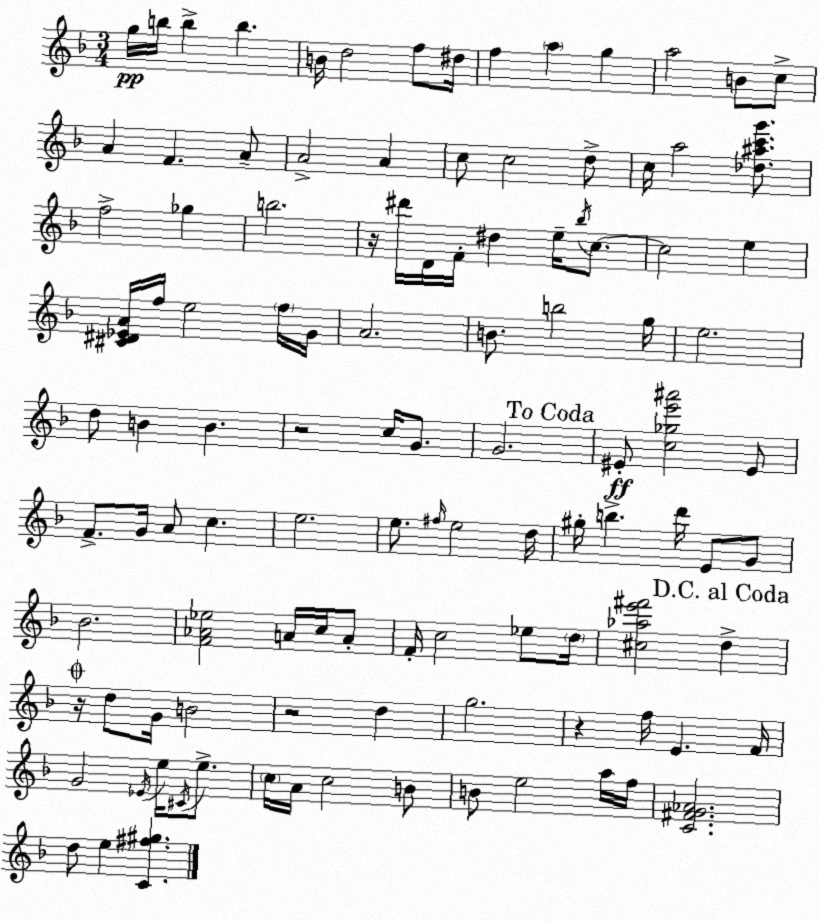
X:1
T:
M:3/4
L:1/8
K:F
!pp!g/2 =b/2 !accent!=b2 =b3 | =B/2 d4 f ^d/2 | f2 a2 g2 | a4 =B !accent!c |
A2 F3 !tenuto!A | !accent!A4 A2 | c c4 !accent!d | c/2 a4 [_d^ac'g']3/2 |
!accent!f4 _g2 | =b6 | z/2 ^d'/2 =D/2 .F/2 ^d2 !tenuto!e/2 {/b/2} c3/2- | c4 e2 |
[^C^D_EA]/2 f/2 =e4 f/2 G/2 | A6 | =B3/2 =b4 g/2 | e6 |
d =B2 =B3 | z4 c/2 G3/2 | G6 "^To Coda"| !ff!.^E [c_g=e'^a']4 ^E |
!accent!F3/2 G/2 A c3 | e6 | e3/2 {^f/2} e4 d/2 | .^g/2 !accent!=b3 d'/2 E =G |
B6 | [F_A_e]4 =A/2 c/2 .=A | .F/2 c4 _e d/2 | [^c_ae'^f']4 !accent!d2 "^D.C. al Coda"|
!coda!z/2 d G/2 =B4 | z4 d2 | g6 | z2 f/2 E3 F/2 |
G4 {/_E/2} =e/2 {/^C/2} !accent!=e3/2 | c/2 A/2 c4 =B | =B e4 a/2 f/2 | [C^FG_A]6 |
d e2 [C^f^g]3 |]